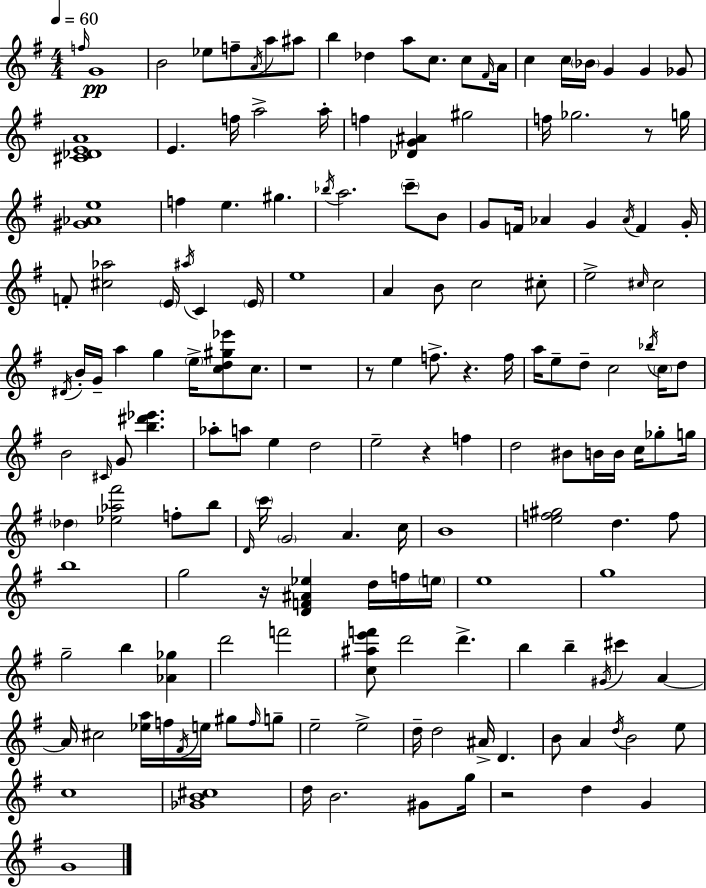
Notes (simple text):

{F5/s} G4/w B4/h Eb5/e F5/e {A4/s} A5/e A#5/e B5/q Db5/q A5/e C5/e. C5/e {F#4/s} A4/s C5/q C5/s Bb4/s G4/q G4/q Gb4/e [C#4,Db4,E4,A4]/w E4/q. F5/s A5/h A5/s F5/q [Db4,G4,A#4]/q G#5/h F5/s Gb5/h. R/e G5/s [G#4,Ab4,E5]/w F5/q E5/q. G#5/q. {Bb5/s} A5/h. C6/e B4/e G4/e F4/s Ab4/q G4/q {Ab4/s} F4/q G4/s F4/e [C#5,Ab5]/h E4/s {A#5/s} C4/q E4/s E5/w A4/q B4/e C5/h C#5/e E5/h {C#5/s} C#5/h {D#4/s} B4/s G4/s A5/q G5/q E5/s [C5,D5,G#5,Eb6]/e C5/e. R/w R/e E5/q F5/e. R/q. F5/s A5/s E5/e D5/e C5/h {Bb5/s} C5/s D5/e B4/h {C#4/s} G4/e [B5,D#6,Eb6]/q. Ab5/e A5/e E5/q D5/h E5/h R/q F5/q D5/h B#4/e B4/s B4/s C5/s Gb5/e G5/s Db5/q [Eb5,Ab5,F#6]/h F5/e B5/e {D4/s} C6/s G4/h A4/q. C5/s B4/w [E5,F5,G#5]/h D5/q. F5/e B5/w G5/h R/s [D4,F4,A#4,Eb5]/q D5/s F5/s E5/s E5/w G5/w G5/h B5/q [Ab4,Gb5]/q D6/h F6/h [C5,A#5,E6,F6]/e D6/h D6/q. B5/q B5/q {G#4/s} C#6/q A4/q A4/s C#5/h [Eb5,A5]/s F5/s {F#4/s} E5/s G#5/e {F5/s} G5/e E5/h E5/h D5/s D5/h A#4/s D4/q. B4/e A4/q {D5/s} B4/h E5/e C5/w [Gb4,B4,C#5]/w D5/s B4/h. G#4/e G5/s R/h D5/q G4/q G4/w